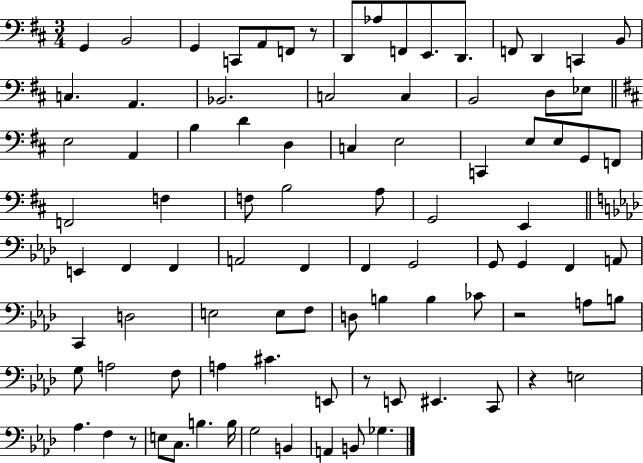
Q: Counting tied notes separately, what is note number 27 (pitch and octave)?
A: D4